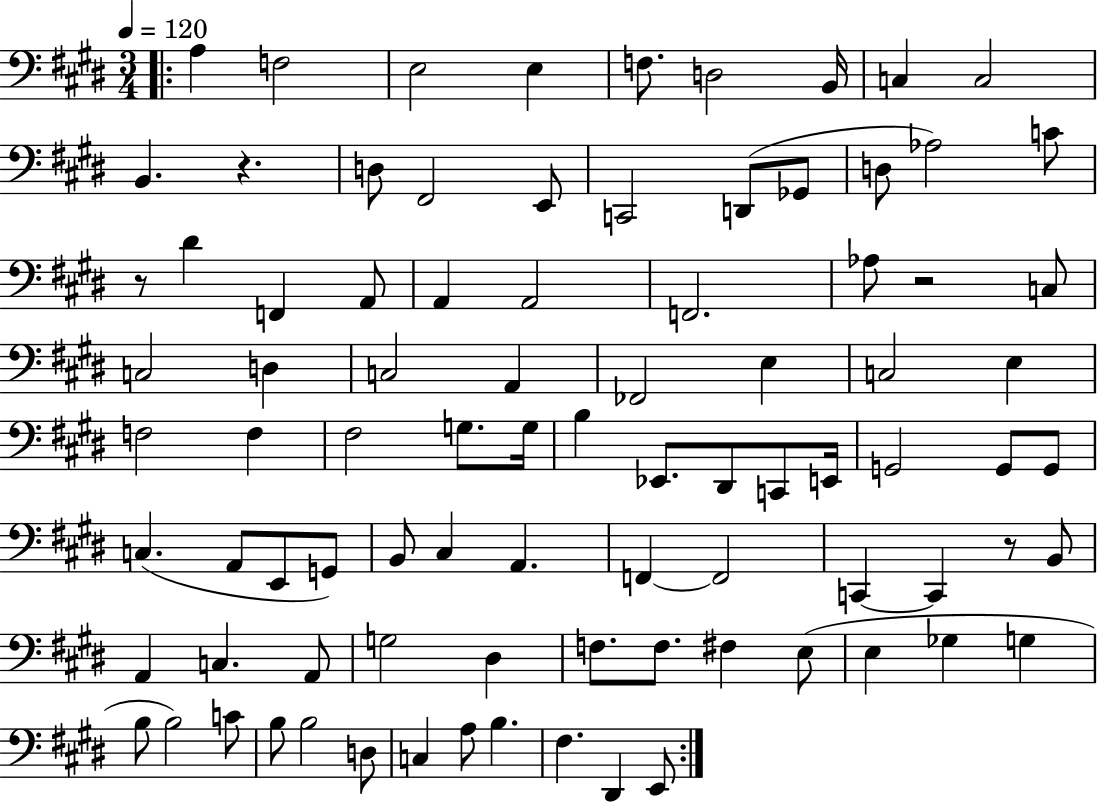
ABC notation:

X:1
T:
M:3/4
L:1/8
Q:1/4=120
K:E clef=bass
|: A,2 =F,4 | E,4 E,2 | =F,3/2 =D,4 B,,/2 | =C,2 =C,4 |
B,,3 z3 | =D, F,,4 E,, | =C,,4 (=D,, _G,, | =D, _A,4) =C |
z D2 =F,,2 A,, | A,,2 A,,4 | =F,,6 | _A, z4 =C, |
=C,4 =D,2 | =C,4 A,,2 | _F,,4 E,2 | =C,4 E,2 |
=F,4 =F,2 | F,4 =G,3/2 =G,/2 | B,2 _E,,3/2 D,, =C,, =E,,/2 | =G,,4 =G,, =G,, |
(=C,3 A,, E,, =G,,) | B,, C,2 A,,3 | =F,,2- =F,,4 | =C,,2- =C,,2 z B,, |
A,,2 =C,3 A,, | =G,4 D,2 | =F,3/2 =F,3/2 ^F,2 (E, | E,2 _G,2 =G,2 |
B, B,4) =C | B, B,4 =D, | =C,2 A, B,3 | F,3 D,,2 E,, :|